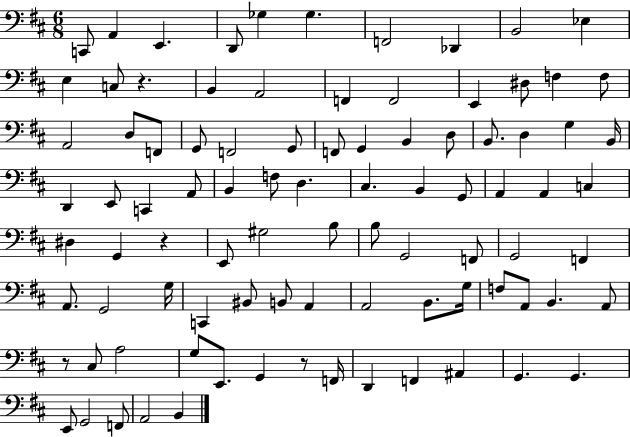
C2/e A2/q E2/q. D2/e Gb3/q Gb3/q. F2/h Db2/q B2/h Eb3/q E3/q C3/e R/q. B2/q A2/h F2/q F2/h E2/q D#3/e F3/q F3/e A2/h D3/e F2/e G2/e F2/h G2/e F2/e G2/q B2/q D3/e B2/e. D3/q G3/q B2/s D2/q E2/e C2/q A2/e B2/q F3/e D3/q. C#3/q. B2/q G2/e A2/q A2/q C3/q D#3/q G2/q R/q E2/e G#3/h B3/e B3/e G2/h F2/e G2/h F2/q A2/e. G2/h G3/s C2/q B#2/e B2/e A2/q A2/h B2/e. G3/s F3/e A2/e B2/q. A2/e R/e C#3/e A3/h G3/e E2/e. G2/q R/e F2/s D2/q F2/q A#2/q G2/q. G2/q. E2/e G2/h F2/e A2/h B2/q